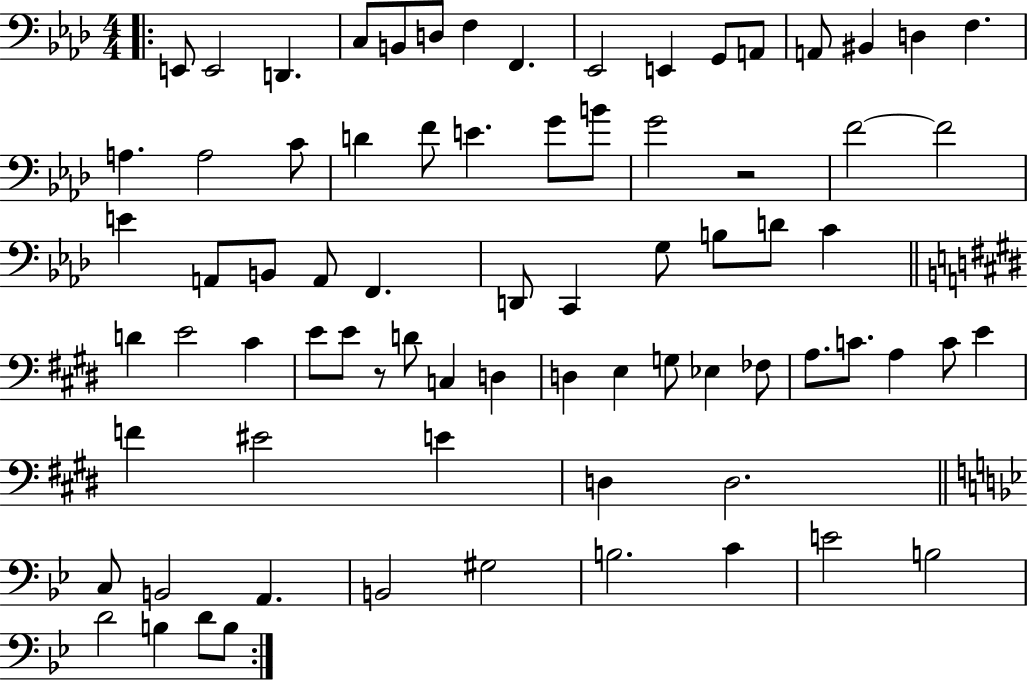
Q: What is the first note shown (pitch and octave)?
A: E2